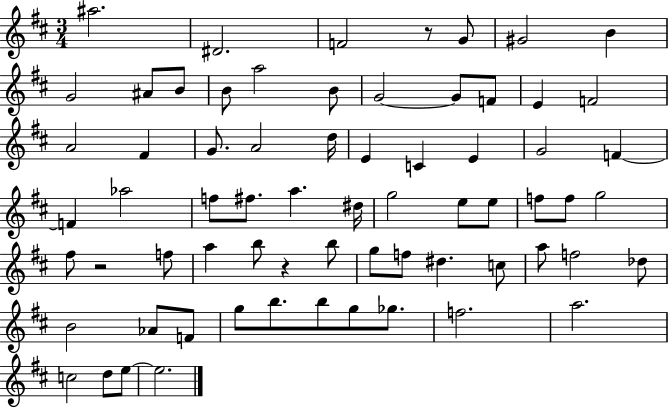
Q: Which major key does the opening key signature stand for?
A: D major